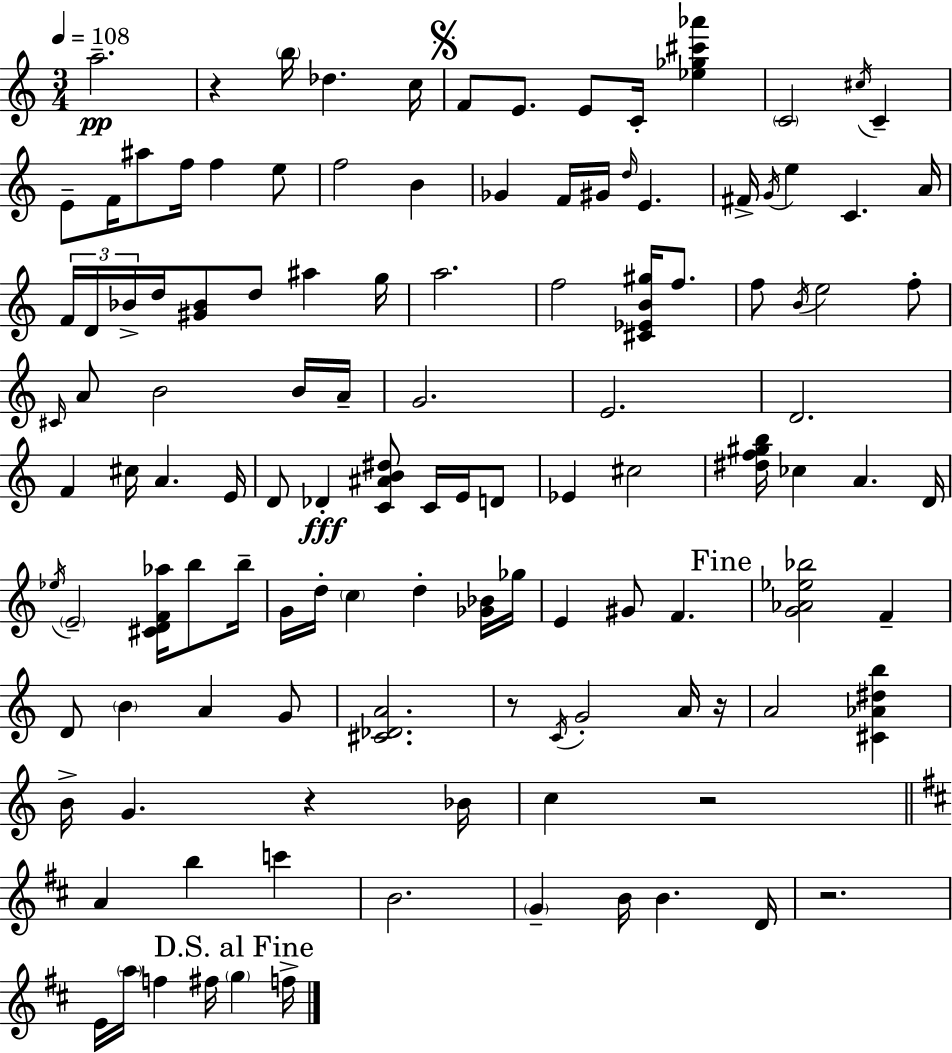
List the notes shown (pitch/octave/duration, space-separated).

A5/h. R/q B5/s Db5/q. C5/s F4/e E4/e. E4/e C4/s [Eb5,Gb5,C#6,Ab6]/q C4/h {C#5/s} C4/q E4/e F4/s A#5/e F5/s F5/q E5/e F5/h B4/q Gb4/q F4/s G#4/s {D5/s} E4/q. F#4/s {G4/s} E5/q C4/q. A4/s 3(F4/s D4/s Bb4/s) D5/s [G#4,Bb4]/e D5/e A#5/q G5/s A5/h. F5/h [C#4,Eb4,B4,G#5]/s F5/e. F5/e {B4/s} E5/h F5/e {C#4/s} A4/e B4/h B4/s A4/s G4/h. E4/h. D4/h. F4/q C#5/s A4/q. E4/s D4/e Db4/q [C4,A#4,B4,D#5]/e C4/s E4/s D4/e Eb4/q C#5/h [D#5,F5,G#5,B5]/s Cb5/q A4/q. D4/s {Eb5/s} E4/h [C#4,D4,F4,Ab5]/s B5/e B5/s G4/s D5/s C5/q D5/q [Gb4,Bb4]/s Gb5/s E4/q G#4/e F4/q. [G4,Ab4,Eb5,Bb5]/h F4/q D4/e B4/q A4/q G4/e [C#4,Db4,A4]/h. R/e {C4/s} G4/h A4/s R/s A4/h [C#4,Ab4,D#5,B5]/q B4/s G4/q. R/q Bb4/s C5/q R/h A4/q B5/q C6/q B4/h. G4/q B4/s B4/q. D4/s R/h. E4/s A5/s F5/q F#5/s G5/q F5/s